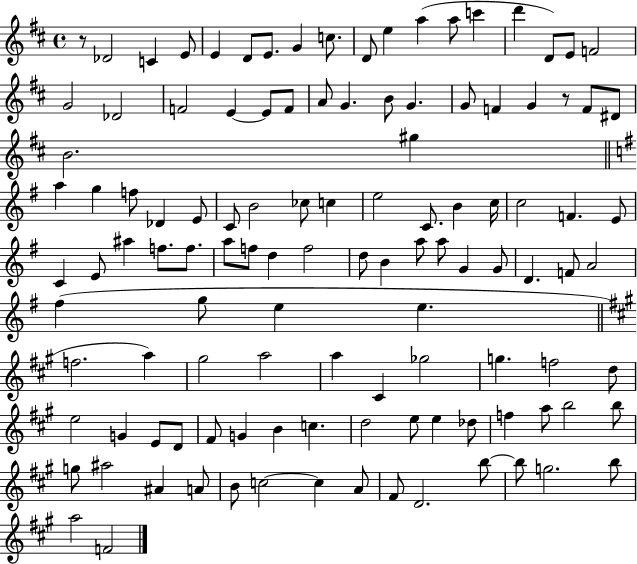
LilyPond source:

{
  \clef treble
  \time 4/4
  \defaultTimeSignature
  \key d \major
  r8 des'2 c'4 e'8 | e'4 d'8 e'8. g'4 c''8. | d'8 e''4 a''4( a''8 c'''4 | d'''4 d'8) e'8 f'2 | \break g'2 des'2 | f'2 e'4~ e'8 f'8 | a'8 g'4. b'8 g'4. | g'8 f'4 g'4 r8 f'8 dis'8 | \break b'2. gis''4 | \bar "||" \break \key g \major a''4 g''4 f''8 des'4 e'8 | c'8 b'2 ces''8 c''4 | e''2 c'8. b'4 c''16 | c''2 f'4. e'8 | \break c'4 e'8 ais''4 f''8. f''8. | a''8 f''8 d''4 f''2 | d''8 b'4 a''8 a''8 g'4 g'8 | d'4. f'8 a'2 | \break fis''4( g''8 e''4 e''4. | \bar "||" \break \key a \major f''2. a''4) | gis''2 a''2 | a''4 cis'4 ges''2 | g''4. f''2 d''8 | \break e''2 g'4 e'8 d'8 | fis'8 g'4 b'4 c''4. | d''2 e''8 e''4 des''8 | f''4 a''8 b''2 b''8 | \break g''8 ais''2 ais'4 a'8 | b'8 c''2~ c''4 a'8 | fis'8 d'2. b''8~ | b''8 g''2. b''8 | \break a''2 f'2 | \bar "|."
}